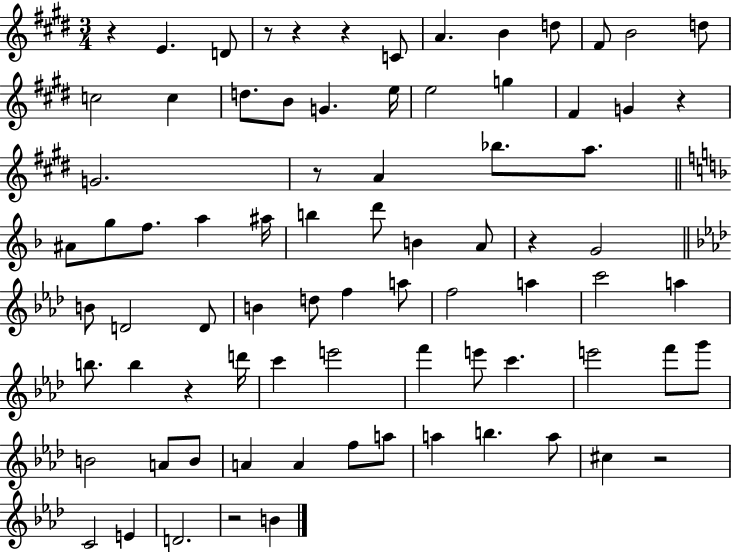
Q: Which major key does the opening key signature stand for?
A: E major